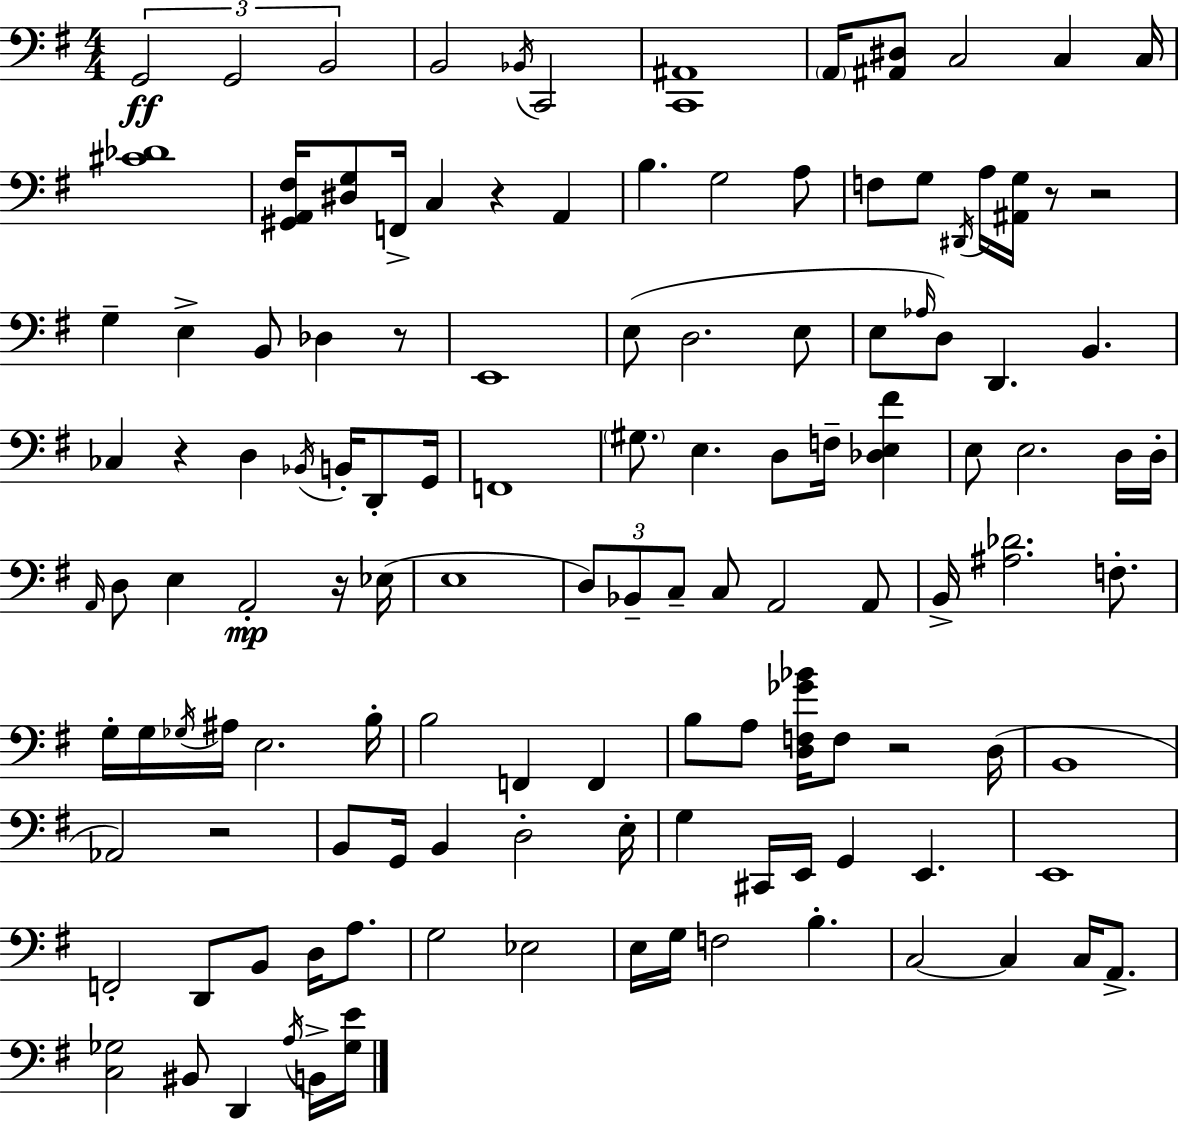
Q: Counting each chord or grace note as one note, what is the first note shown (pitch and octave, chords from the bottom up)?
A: G2